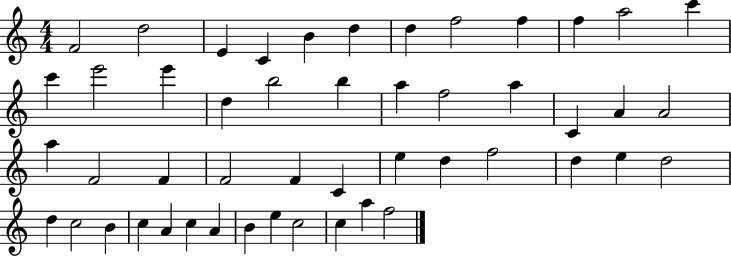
F4/h D5/h E4/q C4/q B4/q D5/q D5/q F5/h F5/q F5/q A5/h C6/q C6/q E6/h E6/q D5/q B5/h B5/q A5/q F5/h A5/q C4/q A4/q A4/h A5/q F4/h F4/q F4/h F4/q C4/q E5/q D5/q F5/h D5/q E5/q D5/h D5/q C5/h B4/q C5/q A4/q C5/q A4/q B4/q E5/q C5/h C5/q A5/q F5/h